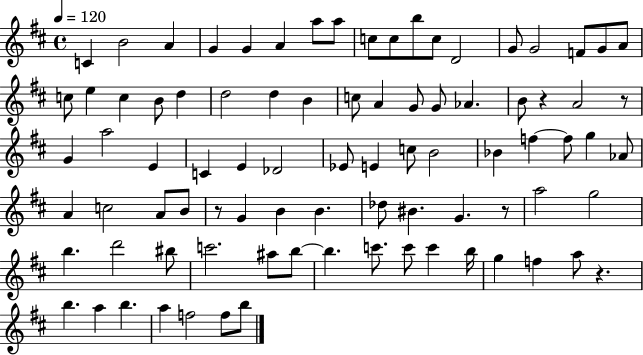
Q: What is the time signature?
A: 4/4